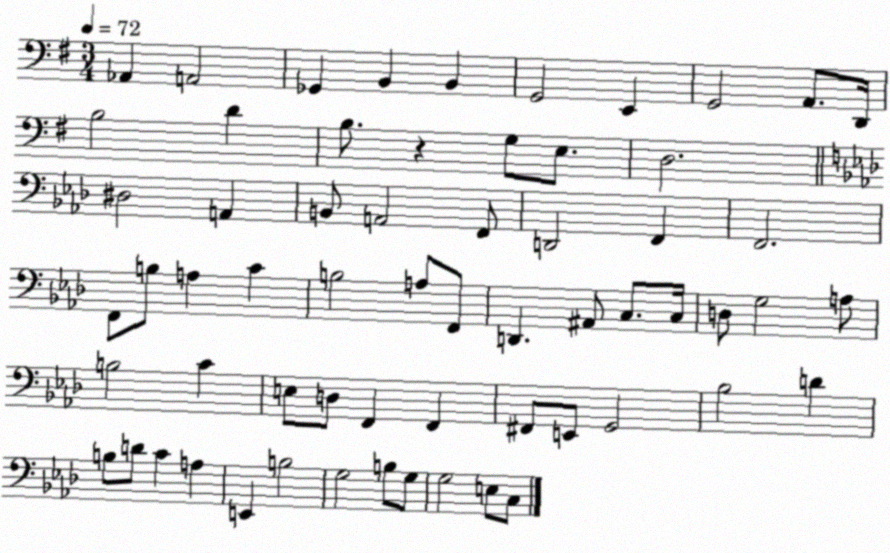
X:1
T:
M:3/4
L:1/8
Q:1/4=72
K:G clef=bass
_A,,2 =A,,4 | _G,,2 B,,2 B,,2 | G,,4 E,,2 | G,,4 A,,3/2 D,,/2 |
B,4 D2 | B,3/2 z2 G, E,3/2 | D,6 ||
K:Ab clef=bass
^D,4 =A,,2 | =B,, =A,,4 F,, | =D,,4 F,,2 | F,,6 |
F,, =B, =A,2 C2 | =B,4 =A, F,, | =D,,3 ^A,, C,3/2 C,/2 | =D, G,4 =A, |
=B,4 C2 | =E, =D, F,,2 F,,2 | ^F,, =E,, G,,4 | B,4 =D2 |
=B, =D C2 =A,2 | =E,,2 =B,4 | G,4 =B, G, | G,4 =E, C, |]